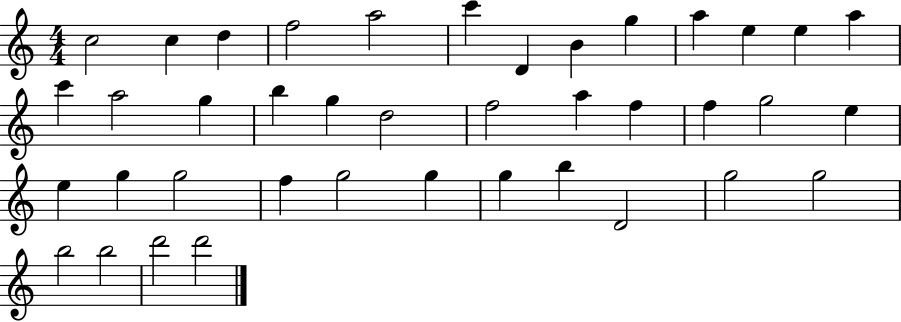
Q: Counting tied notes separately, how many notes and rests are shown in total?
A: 40